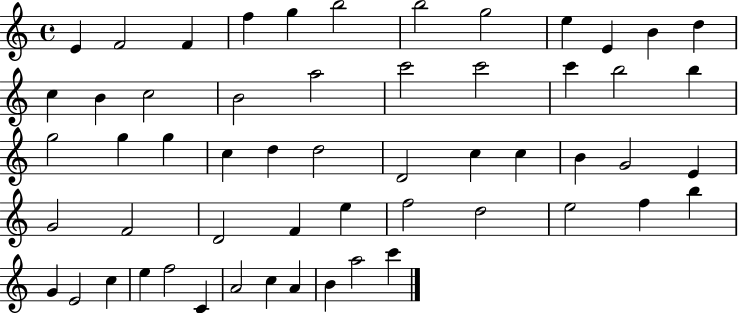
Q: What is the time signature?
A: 4/4